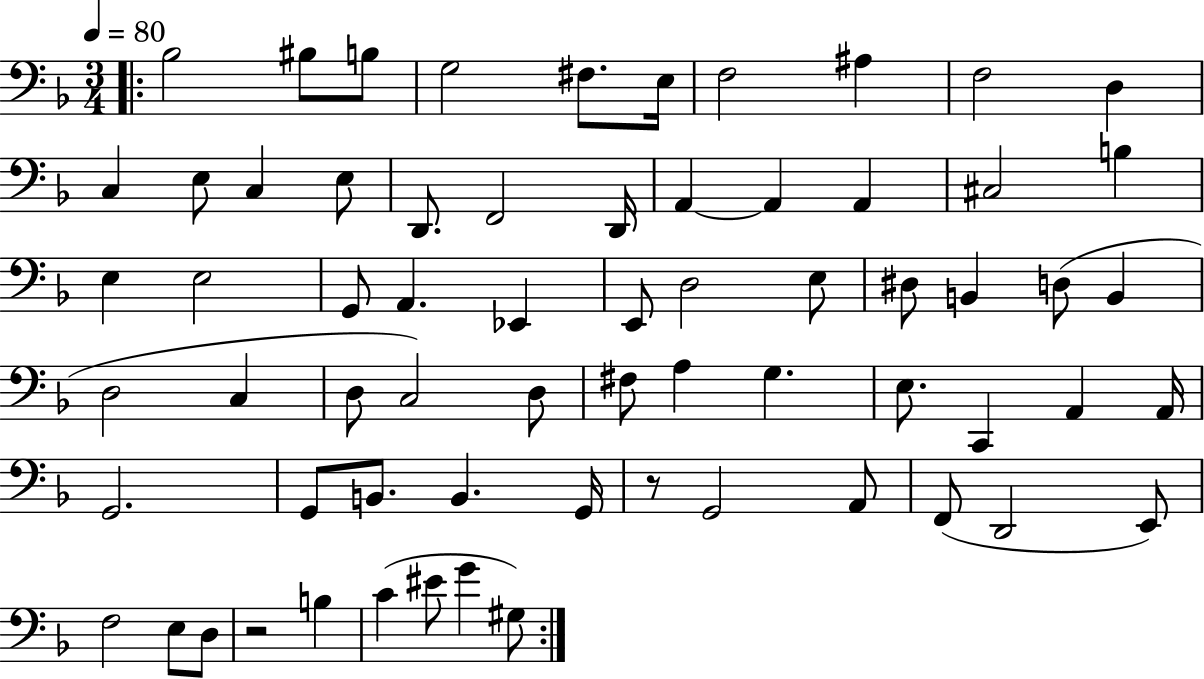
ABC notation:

X:1
T:
M:3/4
L:1/8
Q:1/4=80
K:F clef=bass
|: B,4 ^B, =B, | G,4 ^F,3/2 E,/2 | F,4 ^A,2 | F,4 D,2 |
C,2 E, C,2 E, | D,,3/2 F,,4 D,,/2 | A,,2- A,,2 A,,2 | ^C,4 =B,2 |
E,2 E,4 | G,, A,,3 _E,,2 | E,, D,4 E, | ^D, =B,,2 (=D, =B,,2 |
D,4 C,2 | D, C,4) D, | ^F, A,2 G,3 | E,3/2 C,,2 A,,2 A,,/2 |
G,,6 | G,, =B,,3/2 =B,,3 G,,/2 | z G,,4 A,, | (F,, D,,4 E,,) |
F,4 E, D, | z4 =B,2 | (C2 ^E G2 ^G,) :|